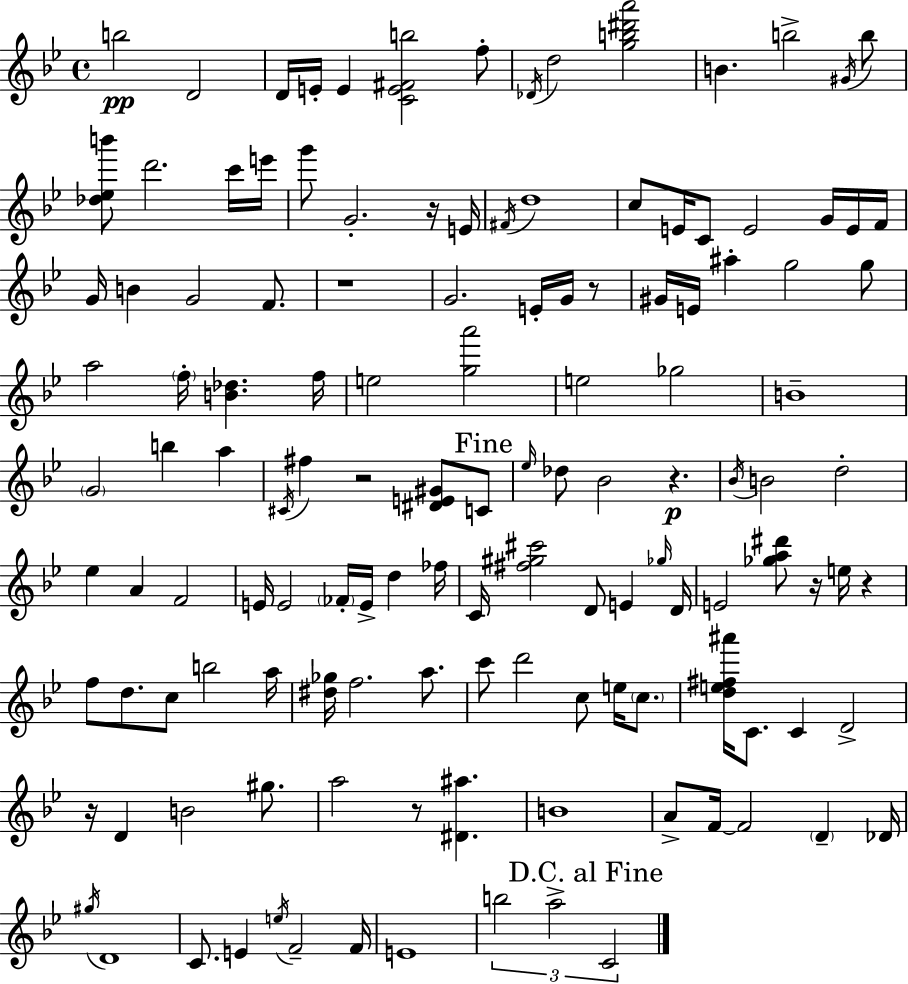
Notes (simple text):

B5/h D4/h D4/s E4/s E4/q [C4,E4,F#4,B5]/h F5/e {Db4/s} D5/h [G5,B5,D#6,A6]/h B4/q. B5/h {G#4/s} B5/e [Db5,Eb5,B6]/e D6/h. C6/s E6/s G6/e G4/h. R/s E4/s {F#4/s} D5/w C5/e E4/s C4/e E4/h G4/s E4/s F4/s G4/s B4/q G4/h F4/e. R/w G4/h. E4/s G4/s R/e G#4/s E4/s A#5/q G5/h G5/e A5/h F5/s [B4,Db5]/q. F5/s E5/h [G5,A6]/h E5/h Gb5/h B4/w G4/h B5/q A5/q {C#4/s} F#5/q R/h [D#4,E4,G#4]/e C4/e {Eb5/s} Db5/e Bb4/h R/q. {Bb4/s} B4/h D5/h Eb5/q A4/q F4/h E4/s E4/h Fb4/s E4/s D5/q Fb5/s C4/s [F#5,G#5,C#6]/h D4/e E4/q {Gb5/s} D4/s E4/h [Gb5,A5,D#6]/e R/s E5/s R/q F5/e D5/e. C5/e B5/h A5/s [D#5,Gb5]/s F5/h. A5/e. C6/e D6/h C5/e E5/s C5/e. [D5,E5,F#5,A#6]/s C4/e. C4/q D4/h R/s D4/q B4/h G#5/e. A5/h R/e [D#4,A#5]/q. B4/w A4/e F4/s F4/h D4/q Db4/s {G#5/s} D4/w C4/e. E4/q {E5/s} F4/h F4/s E4/w 3(B5/h A5/h C4/h)